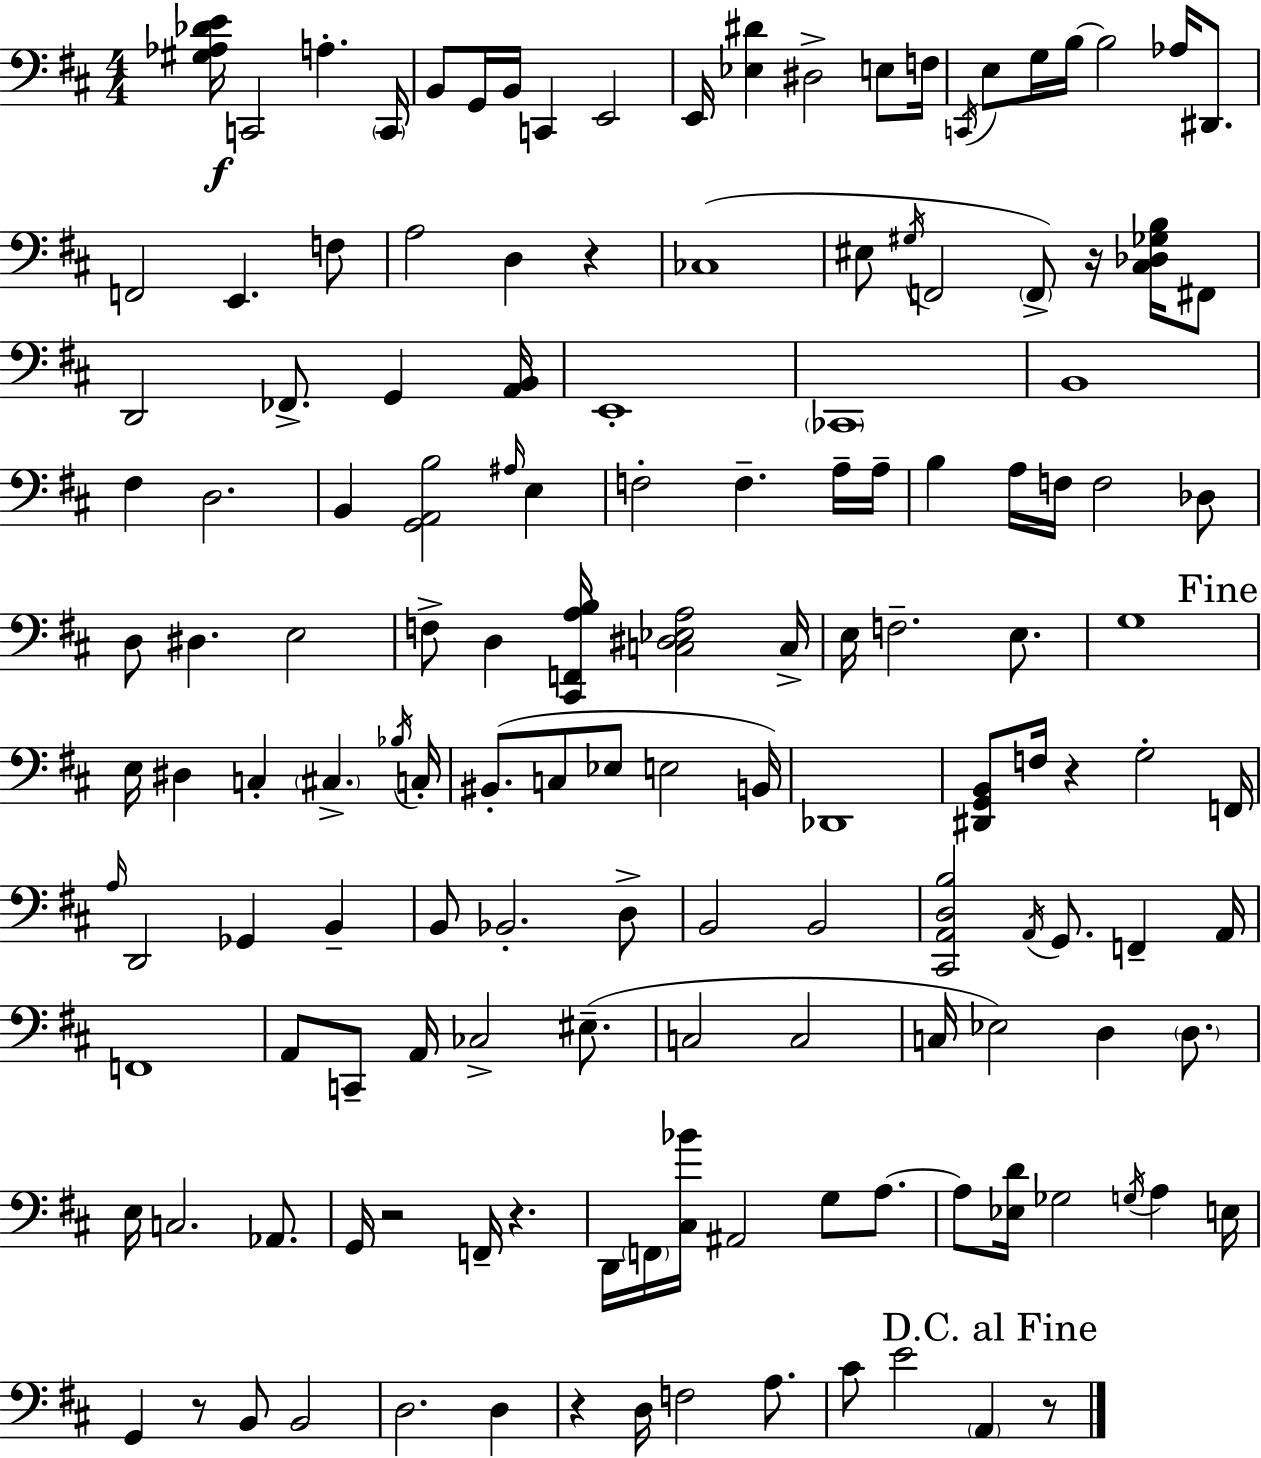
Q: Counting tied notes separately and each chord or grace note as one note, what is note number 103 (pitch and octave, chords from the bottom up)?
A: E#3